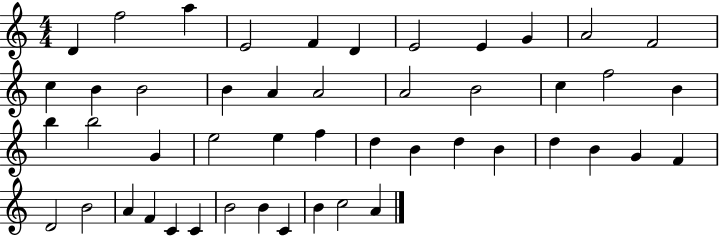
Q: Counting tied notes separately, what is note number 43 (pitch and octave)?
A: B4